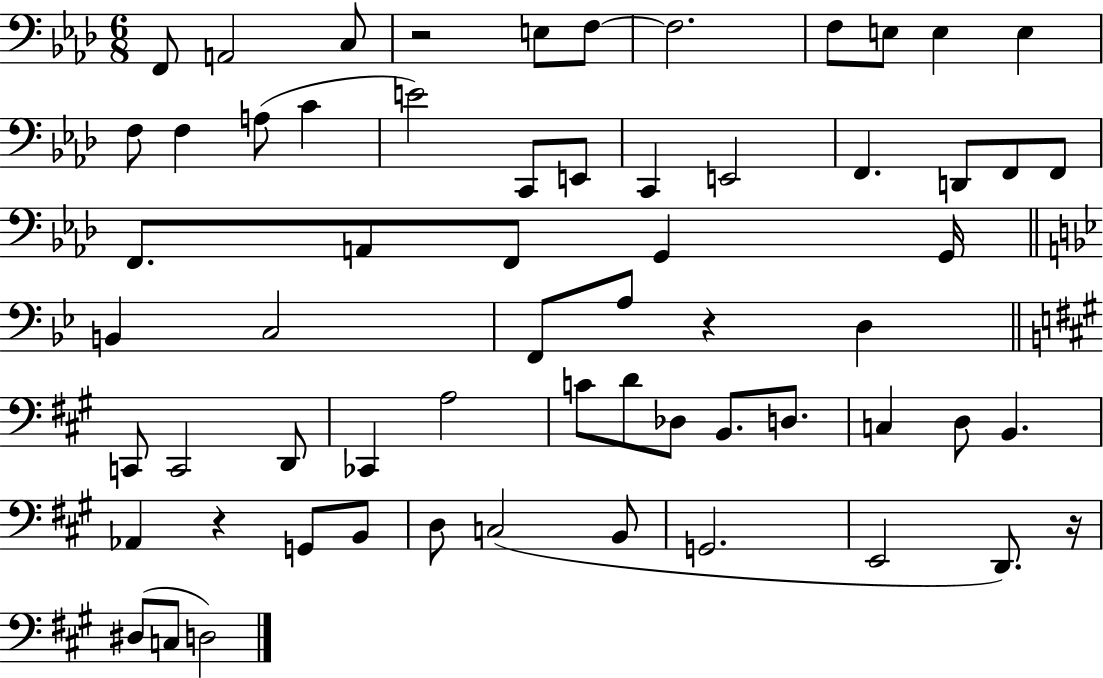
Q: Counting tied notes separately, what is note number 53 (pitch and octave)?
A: G2